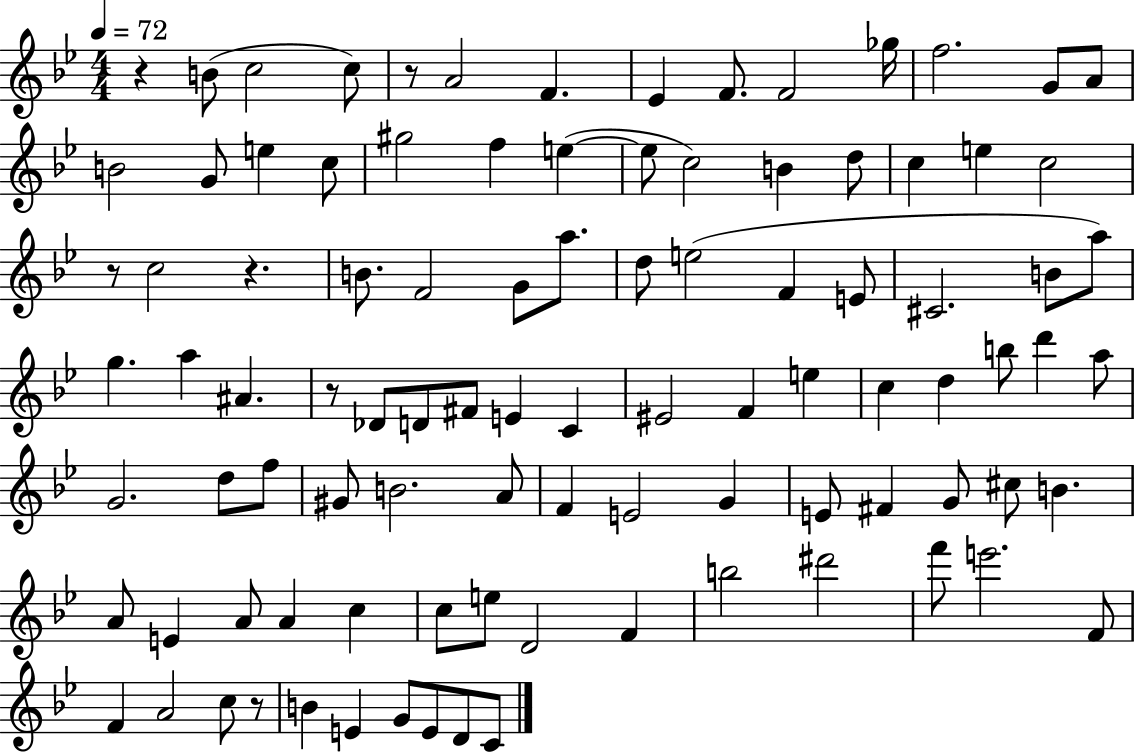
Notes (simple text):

R/q B4/e C5/h C5/e R/e A4/h F4/q. Eb4/q F4/e. F4/h Gb5/s F5/h. G4/e A4/e B4/h G4/e E5/q C5/e G#5/h F5/q E5/q E5/e C5/h B4/q D5/e C5/q E5/q C5/h R/e C5/h R/q. B4/e. F4/h G4/e A5/e. D5/e E5/h F4/q E4/e C#4/h. B4/e A5/e G5/q. A5/q A#4/q. R/e Db4/e D4/e F#4/e E4/q C4/q E#4/h F4/q E5/q C5/q D5/q B5/e D6/q A5/e G4/h. D5/e F5/e G#4/e B4/h. A4/e F4/q E4/h G4/q E4/e F#4/q G4/e C#5/e B4/q. A4/e E4/q A4/e A4/q C5/q C5/e E5/e D4/h F4/q B5/h D#6/h F6/e E6/h. F4/e F4/q A4/h C5/e R/e B4/q E4/q G4/e E4/e D4/e C4/e